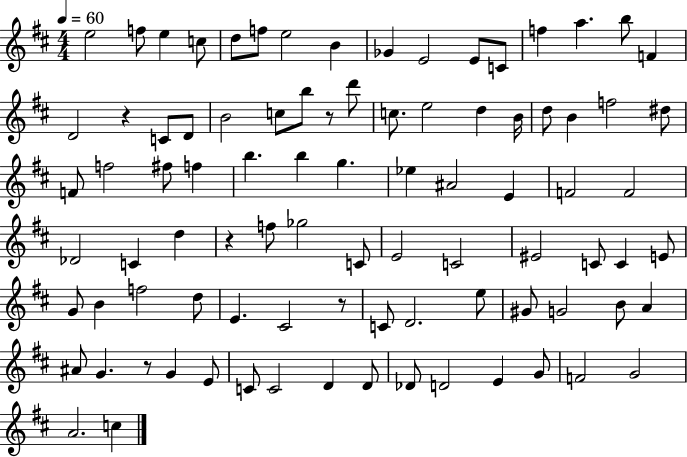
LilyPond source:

{
  \clef treble
  \numericTimeSignature
  \time 4/4
  \key d \major
  \tempo 4 = 60
  e''2 f''8 e''4 c''8 | d''8 f''8 e''2 b'4 | ges'4 e'2 e'8 c'8 | f''4 a''4. b''8 f'4 | \break d'2 r4 c'8 d'8 | b'2 c''8 b''8 r8 d'''8 | c''8. e''2 d''4 b'16 | d''8 b'4 f''2 dis''8 | \break f'8 f''2 fis''8 f''4 | b''4. b''4 g''4. | ees''4 ais'2 e'4 | f'2 f'2 | \break des'2 c'4 d''4 | r4 f''8 ges''2 c'8 | e'2 c'2 | eis'2 c'8 c'4 e'8 | \break g'8 b'4 f''2 d''8 | e'4. cis'2 r8 | c'8 d'2. e''8 | gis'8 g'2 b'8 a'4 | \break ais'8 g'4. r8 g'4 e'8 | c'8 c'2 d'4 d'8 | des'8 d'2 e'4 g'8 | f'2 g'2 | \break a'2. c''4 | \bar "|."
}